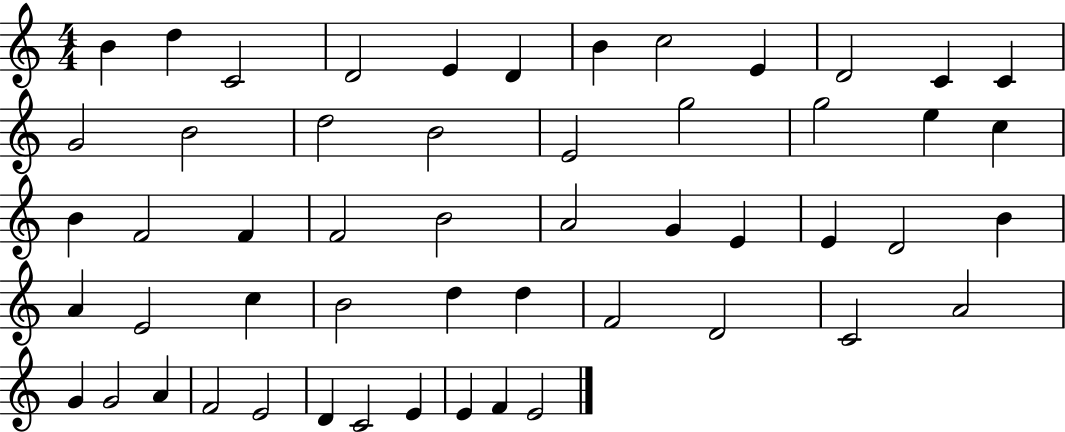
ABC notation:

X:1
T:
M:4/4
L:1/8
K:C
B2 d2 C4 | D4 E2 D2 | B2 c4 E2 | D4 C2 C2 |
G4 B4 | d4 B4 | E4 g4 | g4 e2 c2 |
B2 F4 F2 | F4 B4 | A4 G2 E2 | E2 D4 B2 |
A2 E4 c2 | B4 d2 d2 | F4 D4 | C4 A4 |
G2 G4 A2 | F4 E4 | D2 C4 E2 | E2 F2 E4 |]